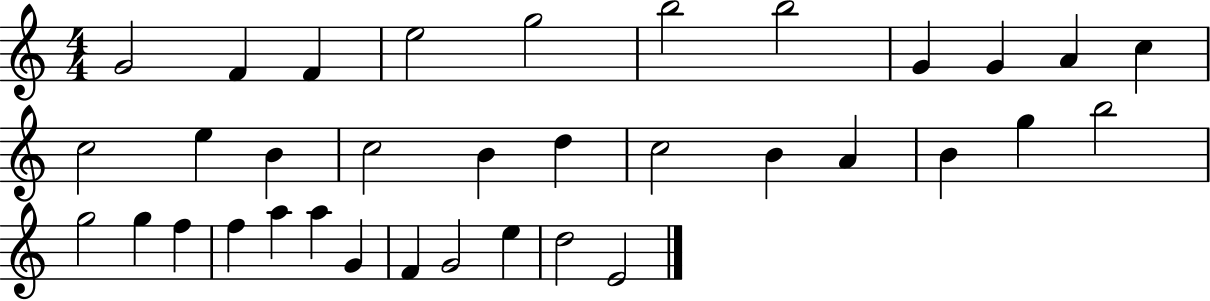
X:1
T:
M:4/4
L:1/8
K:C
G4 F2 F2 | e4 g4 | b4 b4 | G2 G2 A2 c2 |
c4 e2 B2 | c4 B2 d2 | c4 B2 A2 | B2 g2 b4 |
g4 g2 f2 | f2 a2 a2 G2 | F2 G4 e2 | d4 E4 |]